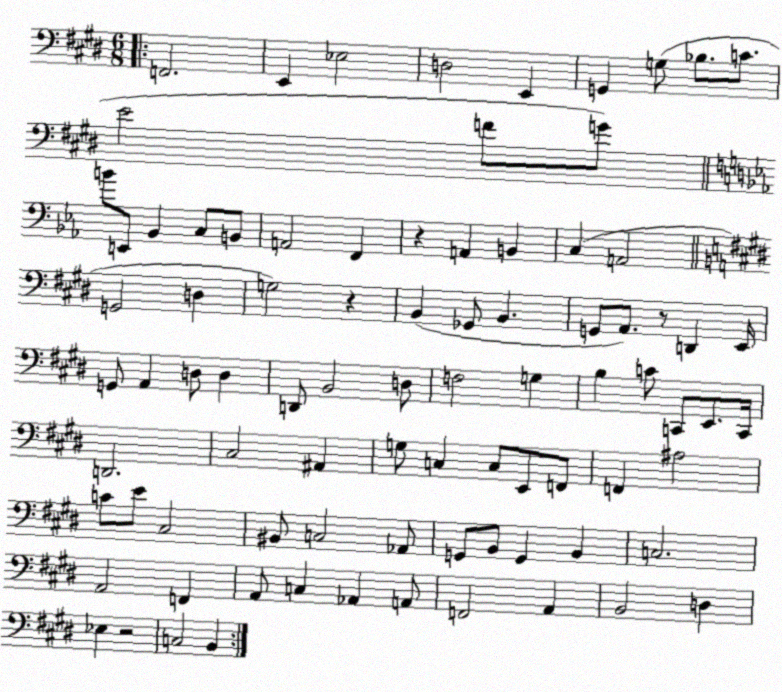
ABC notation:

X:1
T:
M:6/8
L:1/8
K:E clef=bass
|: =F,,6 | E,,2 _E,4 | =D,4 E,,2 | =G,,2 (=G, _B,3/2 =C3/2 |
E4 =F =G) ||
K:Eb clef=bass
=B =E,, _B,,2 C, =B,, | =A,,4 F,,2 | z2 =A,,2 =B,,2 | (C,2 =A,,4 ||
K:E clef=bass
=G,,4 =D,2 | =G,4) z2 | (B,,2 _G,, B,,3 | =G,, A,,3/2) z =D,,2 E,,/2 |
=G,, A,,2 =D, =D,2 | =D,, B,,4 =D, | =F,4 =G,2 | B,2 =C =C,, E,,3/2 =C,,/2 |
=D,,6 | C,4 ^A,,2 | =G, =C,2 =C, E,, =F,, | =F,,2 ^A,4 |
=C E ^C,4 | ^B,, =C,4 _A,, | =G,, B,, =G,,2 B,,2 | =C,6 |
A,,4 =F,,2 | A,, =C,2 _A,,2 =A,, | =F,,4 A,,2 | B,,4 =D,2 |
_E,2 z4 | =C,4 B,,2 :|